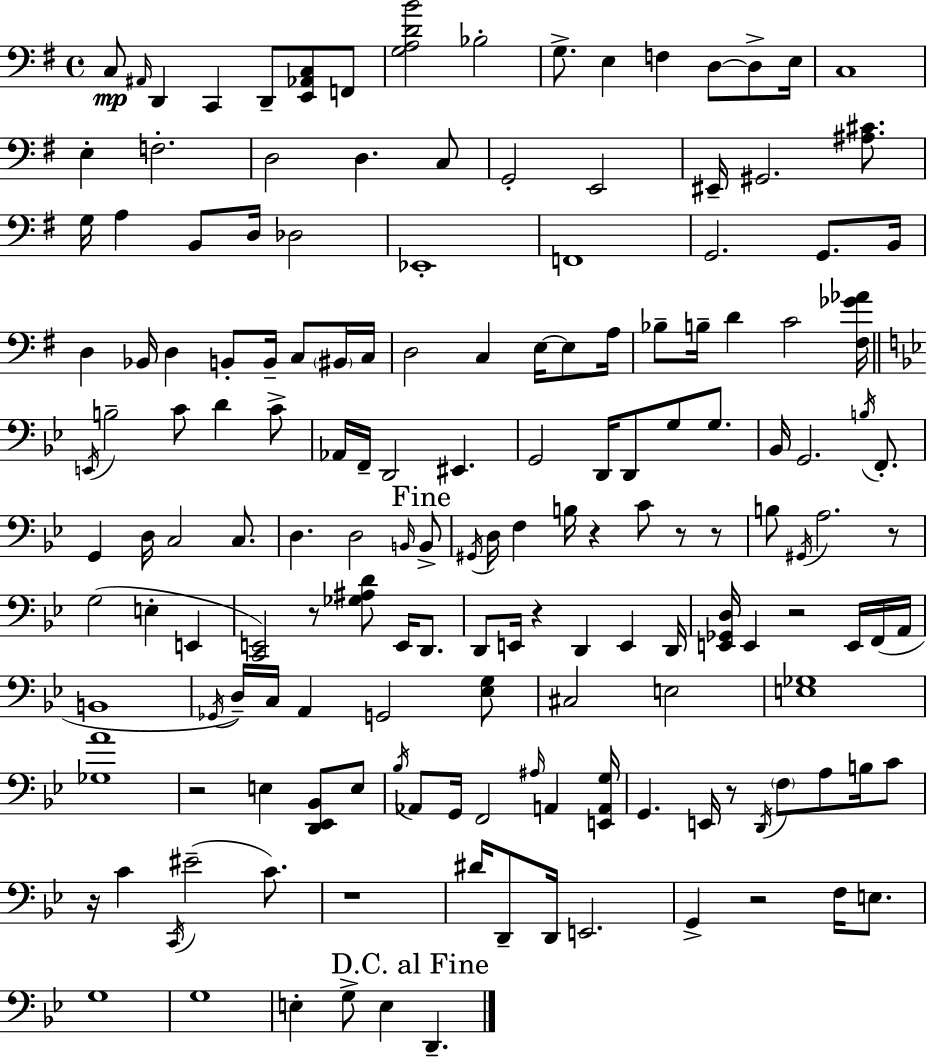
{
  \clef bass
  \time 4/4
  \defaultTimeSignature
  \key e \minor
  c8\mp \grace { ais,16 } d,4 c,4 d,8-- <e, aes, c>8 f,8 | <g a d' b'>2 bes2-. | g8.-> e4 f4 d8~ d8-> e16 | c1 | \break e4-. f2.-. | d2 d4. c8 | g,2-. e,2 | eis,16-- gis,2. <ais cis'>8. | \break g16 a4 b,8 d16 des2 | ees,1-. | f,1 | g,2. g,8. b,16 | \break d4 bes,16 d4 b,8-. b,16-- c8 \parenthesize bis,16 c16 | d2 c4 e16~ e8 a16 | bes8-- b16-- d'4 c'2 <fis ges' aes'>16 | \bar "||" \break \key bes \major \acciaccatura { e,16 } b2-- c'8 d'4 c'8-> | aes,16 f,16-- d,2 eis,4. | g,2 d,16 d,8 g8 g8. | bes,16 g,2. \acciaccatura { b16 } f,8.-. | \break g,4 d16 c2 c8. | d4. d2 \grace { b,16 } b,8-> | \once \override Score.RehearsalMark.break-visibility = #begin-of-line-invisible \once \override Score.RehearsalMark.self-alignment-X = #RIGHT \mark "Fine" \acciaccatura { gis,16 } d16 f4 b16 r4 c'8 r8 r8 | b8 \acciaccatura { gis,16 } a2. r8 | \break g2( e4-. e,4 | <c, e,>2) r8 <ges ais d'>8 e,16 d,8. | d,8 e,16 r4 d,4 e,4 d,16 | <e, ges, d>16 e,4 r2 e,16 f,16( a,16 | \break b,1 | \acciaccatura { ges,16 }) d16-- c16 a,4 g,2 <ees g>8 | cis2 e2 | <e ges>1 | \break <ges a'>1 | r2 e4 <d, ees, bes,>8 e8 | \acciaccatura { bes16 } aes,8 g,16 f,2 \grace { ais16 } a,4 <e, a, g>16 | g,4. e,16 r8 \acciaccatura { d,16 } \parenthesize f8 a8 b16 c'8 | \break r16 c'4 \acciaccatura { c,16 }( eis'2-- c'8.) | r1 | dis'16 d,8-- d,16 e,2. | g,4-> r2 f16 e8. | \break g1 | g1 | e4-. g8-> e4 d,4.-- | \once \override Score.RehearsalMark.break-visibility = #begin-of-line-invisible \once \override Score.RehearsalMark.self-alignment-X = #RIGHT \mark "D.C. al Fine" \bar "|."
}